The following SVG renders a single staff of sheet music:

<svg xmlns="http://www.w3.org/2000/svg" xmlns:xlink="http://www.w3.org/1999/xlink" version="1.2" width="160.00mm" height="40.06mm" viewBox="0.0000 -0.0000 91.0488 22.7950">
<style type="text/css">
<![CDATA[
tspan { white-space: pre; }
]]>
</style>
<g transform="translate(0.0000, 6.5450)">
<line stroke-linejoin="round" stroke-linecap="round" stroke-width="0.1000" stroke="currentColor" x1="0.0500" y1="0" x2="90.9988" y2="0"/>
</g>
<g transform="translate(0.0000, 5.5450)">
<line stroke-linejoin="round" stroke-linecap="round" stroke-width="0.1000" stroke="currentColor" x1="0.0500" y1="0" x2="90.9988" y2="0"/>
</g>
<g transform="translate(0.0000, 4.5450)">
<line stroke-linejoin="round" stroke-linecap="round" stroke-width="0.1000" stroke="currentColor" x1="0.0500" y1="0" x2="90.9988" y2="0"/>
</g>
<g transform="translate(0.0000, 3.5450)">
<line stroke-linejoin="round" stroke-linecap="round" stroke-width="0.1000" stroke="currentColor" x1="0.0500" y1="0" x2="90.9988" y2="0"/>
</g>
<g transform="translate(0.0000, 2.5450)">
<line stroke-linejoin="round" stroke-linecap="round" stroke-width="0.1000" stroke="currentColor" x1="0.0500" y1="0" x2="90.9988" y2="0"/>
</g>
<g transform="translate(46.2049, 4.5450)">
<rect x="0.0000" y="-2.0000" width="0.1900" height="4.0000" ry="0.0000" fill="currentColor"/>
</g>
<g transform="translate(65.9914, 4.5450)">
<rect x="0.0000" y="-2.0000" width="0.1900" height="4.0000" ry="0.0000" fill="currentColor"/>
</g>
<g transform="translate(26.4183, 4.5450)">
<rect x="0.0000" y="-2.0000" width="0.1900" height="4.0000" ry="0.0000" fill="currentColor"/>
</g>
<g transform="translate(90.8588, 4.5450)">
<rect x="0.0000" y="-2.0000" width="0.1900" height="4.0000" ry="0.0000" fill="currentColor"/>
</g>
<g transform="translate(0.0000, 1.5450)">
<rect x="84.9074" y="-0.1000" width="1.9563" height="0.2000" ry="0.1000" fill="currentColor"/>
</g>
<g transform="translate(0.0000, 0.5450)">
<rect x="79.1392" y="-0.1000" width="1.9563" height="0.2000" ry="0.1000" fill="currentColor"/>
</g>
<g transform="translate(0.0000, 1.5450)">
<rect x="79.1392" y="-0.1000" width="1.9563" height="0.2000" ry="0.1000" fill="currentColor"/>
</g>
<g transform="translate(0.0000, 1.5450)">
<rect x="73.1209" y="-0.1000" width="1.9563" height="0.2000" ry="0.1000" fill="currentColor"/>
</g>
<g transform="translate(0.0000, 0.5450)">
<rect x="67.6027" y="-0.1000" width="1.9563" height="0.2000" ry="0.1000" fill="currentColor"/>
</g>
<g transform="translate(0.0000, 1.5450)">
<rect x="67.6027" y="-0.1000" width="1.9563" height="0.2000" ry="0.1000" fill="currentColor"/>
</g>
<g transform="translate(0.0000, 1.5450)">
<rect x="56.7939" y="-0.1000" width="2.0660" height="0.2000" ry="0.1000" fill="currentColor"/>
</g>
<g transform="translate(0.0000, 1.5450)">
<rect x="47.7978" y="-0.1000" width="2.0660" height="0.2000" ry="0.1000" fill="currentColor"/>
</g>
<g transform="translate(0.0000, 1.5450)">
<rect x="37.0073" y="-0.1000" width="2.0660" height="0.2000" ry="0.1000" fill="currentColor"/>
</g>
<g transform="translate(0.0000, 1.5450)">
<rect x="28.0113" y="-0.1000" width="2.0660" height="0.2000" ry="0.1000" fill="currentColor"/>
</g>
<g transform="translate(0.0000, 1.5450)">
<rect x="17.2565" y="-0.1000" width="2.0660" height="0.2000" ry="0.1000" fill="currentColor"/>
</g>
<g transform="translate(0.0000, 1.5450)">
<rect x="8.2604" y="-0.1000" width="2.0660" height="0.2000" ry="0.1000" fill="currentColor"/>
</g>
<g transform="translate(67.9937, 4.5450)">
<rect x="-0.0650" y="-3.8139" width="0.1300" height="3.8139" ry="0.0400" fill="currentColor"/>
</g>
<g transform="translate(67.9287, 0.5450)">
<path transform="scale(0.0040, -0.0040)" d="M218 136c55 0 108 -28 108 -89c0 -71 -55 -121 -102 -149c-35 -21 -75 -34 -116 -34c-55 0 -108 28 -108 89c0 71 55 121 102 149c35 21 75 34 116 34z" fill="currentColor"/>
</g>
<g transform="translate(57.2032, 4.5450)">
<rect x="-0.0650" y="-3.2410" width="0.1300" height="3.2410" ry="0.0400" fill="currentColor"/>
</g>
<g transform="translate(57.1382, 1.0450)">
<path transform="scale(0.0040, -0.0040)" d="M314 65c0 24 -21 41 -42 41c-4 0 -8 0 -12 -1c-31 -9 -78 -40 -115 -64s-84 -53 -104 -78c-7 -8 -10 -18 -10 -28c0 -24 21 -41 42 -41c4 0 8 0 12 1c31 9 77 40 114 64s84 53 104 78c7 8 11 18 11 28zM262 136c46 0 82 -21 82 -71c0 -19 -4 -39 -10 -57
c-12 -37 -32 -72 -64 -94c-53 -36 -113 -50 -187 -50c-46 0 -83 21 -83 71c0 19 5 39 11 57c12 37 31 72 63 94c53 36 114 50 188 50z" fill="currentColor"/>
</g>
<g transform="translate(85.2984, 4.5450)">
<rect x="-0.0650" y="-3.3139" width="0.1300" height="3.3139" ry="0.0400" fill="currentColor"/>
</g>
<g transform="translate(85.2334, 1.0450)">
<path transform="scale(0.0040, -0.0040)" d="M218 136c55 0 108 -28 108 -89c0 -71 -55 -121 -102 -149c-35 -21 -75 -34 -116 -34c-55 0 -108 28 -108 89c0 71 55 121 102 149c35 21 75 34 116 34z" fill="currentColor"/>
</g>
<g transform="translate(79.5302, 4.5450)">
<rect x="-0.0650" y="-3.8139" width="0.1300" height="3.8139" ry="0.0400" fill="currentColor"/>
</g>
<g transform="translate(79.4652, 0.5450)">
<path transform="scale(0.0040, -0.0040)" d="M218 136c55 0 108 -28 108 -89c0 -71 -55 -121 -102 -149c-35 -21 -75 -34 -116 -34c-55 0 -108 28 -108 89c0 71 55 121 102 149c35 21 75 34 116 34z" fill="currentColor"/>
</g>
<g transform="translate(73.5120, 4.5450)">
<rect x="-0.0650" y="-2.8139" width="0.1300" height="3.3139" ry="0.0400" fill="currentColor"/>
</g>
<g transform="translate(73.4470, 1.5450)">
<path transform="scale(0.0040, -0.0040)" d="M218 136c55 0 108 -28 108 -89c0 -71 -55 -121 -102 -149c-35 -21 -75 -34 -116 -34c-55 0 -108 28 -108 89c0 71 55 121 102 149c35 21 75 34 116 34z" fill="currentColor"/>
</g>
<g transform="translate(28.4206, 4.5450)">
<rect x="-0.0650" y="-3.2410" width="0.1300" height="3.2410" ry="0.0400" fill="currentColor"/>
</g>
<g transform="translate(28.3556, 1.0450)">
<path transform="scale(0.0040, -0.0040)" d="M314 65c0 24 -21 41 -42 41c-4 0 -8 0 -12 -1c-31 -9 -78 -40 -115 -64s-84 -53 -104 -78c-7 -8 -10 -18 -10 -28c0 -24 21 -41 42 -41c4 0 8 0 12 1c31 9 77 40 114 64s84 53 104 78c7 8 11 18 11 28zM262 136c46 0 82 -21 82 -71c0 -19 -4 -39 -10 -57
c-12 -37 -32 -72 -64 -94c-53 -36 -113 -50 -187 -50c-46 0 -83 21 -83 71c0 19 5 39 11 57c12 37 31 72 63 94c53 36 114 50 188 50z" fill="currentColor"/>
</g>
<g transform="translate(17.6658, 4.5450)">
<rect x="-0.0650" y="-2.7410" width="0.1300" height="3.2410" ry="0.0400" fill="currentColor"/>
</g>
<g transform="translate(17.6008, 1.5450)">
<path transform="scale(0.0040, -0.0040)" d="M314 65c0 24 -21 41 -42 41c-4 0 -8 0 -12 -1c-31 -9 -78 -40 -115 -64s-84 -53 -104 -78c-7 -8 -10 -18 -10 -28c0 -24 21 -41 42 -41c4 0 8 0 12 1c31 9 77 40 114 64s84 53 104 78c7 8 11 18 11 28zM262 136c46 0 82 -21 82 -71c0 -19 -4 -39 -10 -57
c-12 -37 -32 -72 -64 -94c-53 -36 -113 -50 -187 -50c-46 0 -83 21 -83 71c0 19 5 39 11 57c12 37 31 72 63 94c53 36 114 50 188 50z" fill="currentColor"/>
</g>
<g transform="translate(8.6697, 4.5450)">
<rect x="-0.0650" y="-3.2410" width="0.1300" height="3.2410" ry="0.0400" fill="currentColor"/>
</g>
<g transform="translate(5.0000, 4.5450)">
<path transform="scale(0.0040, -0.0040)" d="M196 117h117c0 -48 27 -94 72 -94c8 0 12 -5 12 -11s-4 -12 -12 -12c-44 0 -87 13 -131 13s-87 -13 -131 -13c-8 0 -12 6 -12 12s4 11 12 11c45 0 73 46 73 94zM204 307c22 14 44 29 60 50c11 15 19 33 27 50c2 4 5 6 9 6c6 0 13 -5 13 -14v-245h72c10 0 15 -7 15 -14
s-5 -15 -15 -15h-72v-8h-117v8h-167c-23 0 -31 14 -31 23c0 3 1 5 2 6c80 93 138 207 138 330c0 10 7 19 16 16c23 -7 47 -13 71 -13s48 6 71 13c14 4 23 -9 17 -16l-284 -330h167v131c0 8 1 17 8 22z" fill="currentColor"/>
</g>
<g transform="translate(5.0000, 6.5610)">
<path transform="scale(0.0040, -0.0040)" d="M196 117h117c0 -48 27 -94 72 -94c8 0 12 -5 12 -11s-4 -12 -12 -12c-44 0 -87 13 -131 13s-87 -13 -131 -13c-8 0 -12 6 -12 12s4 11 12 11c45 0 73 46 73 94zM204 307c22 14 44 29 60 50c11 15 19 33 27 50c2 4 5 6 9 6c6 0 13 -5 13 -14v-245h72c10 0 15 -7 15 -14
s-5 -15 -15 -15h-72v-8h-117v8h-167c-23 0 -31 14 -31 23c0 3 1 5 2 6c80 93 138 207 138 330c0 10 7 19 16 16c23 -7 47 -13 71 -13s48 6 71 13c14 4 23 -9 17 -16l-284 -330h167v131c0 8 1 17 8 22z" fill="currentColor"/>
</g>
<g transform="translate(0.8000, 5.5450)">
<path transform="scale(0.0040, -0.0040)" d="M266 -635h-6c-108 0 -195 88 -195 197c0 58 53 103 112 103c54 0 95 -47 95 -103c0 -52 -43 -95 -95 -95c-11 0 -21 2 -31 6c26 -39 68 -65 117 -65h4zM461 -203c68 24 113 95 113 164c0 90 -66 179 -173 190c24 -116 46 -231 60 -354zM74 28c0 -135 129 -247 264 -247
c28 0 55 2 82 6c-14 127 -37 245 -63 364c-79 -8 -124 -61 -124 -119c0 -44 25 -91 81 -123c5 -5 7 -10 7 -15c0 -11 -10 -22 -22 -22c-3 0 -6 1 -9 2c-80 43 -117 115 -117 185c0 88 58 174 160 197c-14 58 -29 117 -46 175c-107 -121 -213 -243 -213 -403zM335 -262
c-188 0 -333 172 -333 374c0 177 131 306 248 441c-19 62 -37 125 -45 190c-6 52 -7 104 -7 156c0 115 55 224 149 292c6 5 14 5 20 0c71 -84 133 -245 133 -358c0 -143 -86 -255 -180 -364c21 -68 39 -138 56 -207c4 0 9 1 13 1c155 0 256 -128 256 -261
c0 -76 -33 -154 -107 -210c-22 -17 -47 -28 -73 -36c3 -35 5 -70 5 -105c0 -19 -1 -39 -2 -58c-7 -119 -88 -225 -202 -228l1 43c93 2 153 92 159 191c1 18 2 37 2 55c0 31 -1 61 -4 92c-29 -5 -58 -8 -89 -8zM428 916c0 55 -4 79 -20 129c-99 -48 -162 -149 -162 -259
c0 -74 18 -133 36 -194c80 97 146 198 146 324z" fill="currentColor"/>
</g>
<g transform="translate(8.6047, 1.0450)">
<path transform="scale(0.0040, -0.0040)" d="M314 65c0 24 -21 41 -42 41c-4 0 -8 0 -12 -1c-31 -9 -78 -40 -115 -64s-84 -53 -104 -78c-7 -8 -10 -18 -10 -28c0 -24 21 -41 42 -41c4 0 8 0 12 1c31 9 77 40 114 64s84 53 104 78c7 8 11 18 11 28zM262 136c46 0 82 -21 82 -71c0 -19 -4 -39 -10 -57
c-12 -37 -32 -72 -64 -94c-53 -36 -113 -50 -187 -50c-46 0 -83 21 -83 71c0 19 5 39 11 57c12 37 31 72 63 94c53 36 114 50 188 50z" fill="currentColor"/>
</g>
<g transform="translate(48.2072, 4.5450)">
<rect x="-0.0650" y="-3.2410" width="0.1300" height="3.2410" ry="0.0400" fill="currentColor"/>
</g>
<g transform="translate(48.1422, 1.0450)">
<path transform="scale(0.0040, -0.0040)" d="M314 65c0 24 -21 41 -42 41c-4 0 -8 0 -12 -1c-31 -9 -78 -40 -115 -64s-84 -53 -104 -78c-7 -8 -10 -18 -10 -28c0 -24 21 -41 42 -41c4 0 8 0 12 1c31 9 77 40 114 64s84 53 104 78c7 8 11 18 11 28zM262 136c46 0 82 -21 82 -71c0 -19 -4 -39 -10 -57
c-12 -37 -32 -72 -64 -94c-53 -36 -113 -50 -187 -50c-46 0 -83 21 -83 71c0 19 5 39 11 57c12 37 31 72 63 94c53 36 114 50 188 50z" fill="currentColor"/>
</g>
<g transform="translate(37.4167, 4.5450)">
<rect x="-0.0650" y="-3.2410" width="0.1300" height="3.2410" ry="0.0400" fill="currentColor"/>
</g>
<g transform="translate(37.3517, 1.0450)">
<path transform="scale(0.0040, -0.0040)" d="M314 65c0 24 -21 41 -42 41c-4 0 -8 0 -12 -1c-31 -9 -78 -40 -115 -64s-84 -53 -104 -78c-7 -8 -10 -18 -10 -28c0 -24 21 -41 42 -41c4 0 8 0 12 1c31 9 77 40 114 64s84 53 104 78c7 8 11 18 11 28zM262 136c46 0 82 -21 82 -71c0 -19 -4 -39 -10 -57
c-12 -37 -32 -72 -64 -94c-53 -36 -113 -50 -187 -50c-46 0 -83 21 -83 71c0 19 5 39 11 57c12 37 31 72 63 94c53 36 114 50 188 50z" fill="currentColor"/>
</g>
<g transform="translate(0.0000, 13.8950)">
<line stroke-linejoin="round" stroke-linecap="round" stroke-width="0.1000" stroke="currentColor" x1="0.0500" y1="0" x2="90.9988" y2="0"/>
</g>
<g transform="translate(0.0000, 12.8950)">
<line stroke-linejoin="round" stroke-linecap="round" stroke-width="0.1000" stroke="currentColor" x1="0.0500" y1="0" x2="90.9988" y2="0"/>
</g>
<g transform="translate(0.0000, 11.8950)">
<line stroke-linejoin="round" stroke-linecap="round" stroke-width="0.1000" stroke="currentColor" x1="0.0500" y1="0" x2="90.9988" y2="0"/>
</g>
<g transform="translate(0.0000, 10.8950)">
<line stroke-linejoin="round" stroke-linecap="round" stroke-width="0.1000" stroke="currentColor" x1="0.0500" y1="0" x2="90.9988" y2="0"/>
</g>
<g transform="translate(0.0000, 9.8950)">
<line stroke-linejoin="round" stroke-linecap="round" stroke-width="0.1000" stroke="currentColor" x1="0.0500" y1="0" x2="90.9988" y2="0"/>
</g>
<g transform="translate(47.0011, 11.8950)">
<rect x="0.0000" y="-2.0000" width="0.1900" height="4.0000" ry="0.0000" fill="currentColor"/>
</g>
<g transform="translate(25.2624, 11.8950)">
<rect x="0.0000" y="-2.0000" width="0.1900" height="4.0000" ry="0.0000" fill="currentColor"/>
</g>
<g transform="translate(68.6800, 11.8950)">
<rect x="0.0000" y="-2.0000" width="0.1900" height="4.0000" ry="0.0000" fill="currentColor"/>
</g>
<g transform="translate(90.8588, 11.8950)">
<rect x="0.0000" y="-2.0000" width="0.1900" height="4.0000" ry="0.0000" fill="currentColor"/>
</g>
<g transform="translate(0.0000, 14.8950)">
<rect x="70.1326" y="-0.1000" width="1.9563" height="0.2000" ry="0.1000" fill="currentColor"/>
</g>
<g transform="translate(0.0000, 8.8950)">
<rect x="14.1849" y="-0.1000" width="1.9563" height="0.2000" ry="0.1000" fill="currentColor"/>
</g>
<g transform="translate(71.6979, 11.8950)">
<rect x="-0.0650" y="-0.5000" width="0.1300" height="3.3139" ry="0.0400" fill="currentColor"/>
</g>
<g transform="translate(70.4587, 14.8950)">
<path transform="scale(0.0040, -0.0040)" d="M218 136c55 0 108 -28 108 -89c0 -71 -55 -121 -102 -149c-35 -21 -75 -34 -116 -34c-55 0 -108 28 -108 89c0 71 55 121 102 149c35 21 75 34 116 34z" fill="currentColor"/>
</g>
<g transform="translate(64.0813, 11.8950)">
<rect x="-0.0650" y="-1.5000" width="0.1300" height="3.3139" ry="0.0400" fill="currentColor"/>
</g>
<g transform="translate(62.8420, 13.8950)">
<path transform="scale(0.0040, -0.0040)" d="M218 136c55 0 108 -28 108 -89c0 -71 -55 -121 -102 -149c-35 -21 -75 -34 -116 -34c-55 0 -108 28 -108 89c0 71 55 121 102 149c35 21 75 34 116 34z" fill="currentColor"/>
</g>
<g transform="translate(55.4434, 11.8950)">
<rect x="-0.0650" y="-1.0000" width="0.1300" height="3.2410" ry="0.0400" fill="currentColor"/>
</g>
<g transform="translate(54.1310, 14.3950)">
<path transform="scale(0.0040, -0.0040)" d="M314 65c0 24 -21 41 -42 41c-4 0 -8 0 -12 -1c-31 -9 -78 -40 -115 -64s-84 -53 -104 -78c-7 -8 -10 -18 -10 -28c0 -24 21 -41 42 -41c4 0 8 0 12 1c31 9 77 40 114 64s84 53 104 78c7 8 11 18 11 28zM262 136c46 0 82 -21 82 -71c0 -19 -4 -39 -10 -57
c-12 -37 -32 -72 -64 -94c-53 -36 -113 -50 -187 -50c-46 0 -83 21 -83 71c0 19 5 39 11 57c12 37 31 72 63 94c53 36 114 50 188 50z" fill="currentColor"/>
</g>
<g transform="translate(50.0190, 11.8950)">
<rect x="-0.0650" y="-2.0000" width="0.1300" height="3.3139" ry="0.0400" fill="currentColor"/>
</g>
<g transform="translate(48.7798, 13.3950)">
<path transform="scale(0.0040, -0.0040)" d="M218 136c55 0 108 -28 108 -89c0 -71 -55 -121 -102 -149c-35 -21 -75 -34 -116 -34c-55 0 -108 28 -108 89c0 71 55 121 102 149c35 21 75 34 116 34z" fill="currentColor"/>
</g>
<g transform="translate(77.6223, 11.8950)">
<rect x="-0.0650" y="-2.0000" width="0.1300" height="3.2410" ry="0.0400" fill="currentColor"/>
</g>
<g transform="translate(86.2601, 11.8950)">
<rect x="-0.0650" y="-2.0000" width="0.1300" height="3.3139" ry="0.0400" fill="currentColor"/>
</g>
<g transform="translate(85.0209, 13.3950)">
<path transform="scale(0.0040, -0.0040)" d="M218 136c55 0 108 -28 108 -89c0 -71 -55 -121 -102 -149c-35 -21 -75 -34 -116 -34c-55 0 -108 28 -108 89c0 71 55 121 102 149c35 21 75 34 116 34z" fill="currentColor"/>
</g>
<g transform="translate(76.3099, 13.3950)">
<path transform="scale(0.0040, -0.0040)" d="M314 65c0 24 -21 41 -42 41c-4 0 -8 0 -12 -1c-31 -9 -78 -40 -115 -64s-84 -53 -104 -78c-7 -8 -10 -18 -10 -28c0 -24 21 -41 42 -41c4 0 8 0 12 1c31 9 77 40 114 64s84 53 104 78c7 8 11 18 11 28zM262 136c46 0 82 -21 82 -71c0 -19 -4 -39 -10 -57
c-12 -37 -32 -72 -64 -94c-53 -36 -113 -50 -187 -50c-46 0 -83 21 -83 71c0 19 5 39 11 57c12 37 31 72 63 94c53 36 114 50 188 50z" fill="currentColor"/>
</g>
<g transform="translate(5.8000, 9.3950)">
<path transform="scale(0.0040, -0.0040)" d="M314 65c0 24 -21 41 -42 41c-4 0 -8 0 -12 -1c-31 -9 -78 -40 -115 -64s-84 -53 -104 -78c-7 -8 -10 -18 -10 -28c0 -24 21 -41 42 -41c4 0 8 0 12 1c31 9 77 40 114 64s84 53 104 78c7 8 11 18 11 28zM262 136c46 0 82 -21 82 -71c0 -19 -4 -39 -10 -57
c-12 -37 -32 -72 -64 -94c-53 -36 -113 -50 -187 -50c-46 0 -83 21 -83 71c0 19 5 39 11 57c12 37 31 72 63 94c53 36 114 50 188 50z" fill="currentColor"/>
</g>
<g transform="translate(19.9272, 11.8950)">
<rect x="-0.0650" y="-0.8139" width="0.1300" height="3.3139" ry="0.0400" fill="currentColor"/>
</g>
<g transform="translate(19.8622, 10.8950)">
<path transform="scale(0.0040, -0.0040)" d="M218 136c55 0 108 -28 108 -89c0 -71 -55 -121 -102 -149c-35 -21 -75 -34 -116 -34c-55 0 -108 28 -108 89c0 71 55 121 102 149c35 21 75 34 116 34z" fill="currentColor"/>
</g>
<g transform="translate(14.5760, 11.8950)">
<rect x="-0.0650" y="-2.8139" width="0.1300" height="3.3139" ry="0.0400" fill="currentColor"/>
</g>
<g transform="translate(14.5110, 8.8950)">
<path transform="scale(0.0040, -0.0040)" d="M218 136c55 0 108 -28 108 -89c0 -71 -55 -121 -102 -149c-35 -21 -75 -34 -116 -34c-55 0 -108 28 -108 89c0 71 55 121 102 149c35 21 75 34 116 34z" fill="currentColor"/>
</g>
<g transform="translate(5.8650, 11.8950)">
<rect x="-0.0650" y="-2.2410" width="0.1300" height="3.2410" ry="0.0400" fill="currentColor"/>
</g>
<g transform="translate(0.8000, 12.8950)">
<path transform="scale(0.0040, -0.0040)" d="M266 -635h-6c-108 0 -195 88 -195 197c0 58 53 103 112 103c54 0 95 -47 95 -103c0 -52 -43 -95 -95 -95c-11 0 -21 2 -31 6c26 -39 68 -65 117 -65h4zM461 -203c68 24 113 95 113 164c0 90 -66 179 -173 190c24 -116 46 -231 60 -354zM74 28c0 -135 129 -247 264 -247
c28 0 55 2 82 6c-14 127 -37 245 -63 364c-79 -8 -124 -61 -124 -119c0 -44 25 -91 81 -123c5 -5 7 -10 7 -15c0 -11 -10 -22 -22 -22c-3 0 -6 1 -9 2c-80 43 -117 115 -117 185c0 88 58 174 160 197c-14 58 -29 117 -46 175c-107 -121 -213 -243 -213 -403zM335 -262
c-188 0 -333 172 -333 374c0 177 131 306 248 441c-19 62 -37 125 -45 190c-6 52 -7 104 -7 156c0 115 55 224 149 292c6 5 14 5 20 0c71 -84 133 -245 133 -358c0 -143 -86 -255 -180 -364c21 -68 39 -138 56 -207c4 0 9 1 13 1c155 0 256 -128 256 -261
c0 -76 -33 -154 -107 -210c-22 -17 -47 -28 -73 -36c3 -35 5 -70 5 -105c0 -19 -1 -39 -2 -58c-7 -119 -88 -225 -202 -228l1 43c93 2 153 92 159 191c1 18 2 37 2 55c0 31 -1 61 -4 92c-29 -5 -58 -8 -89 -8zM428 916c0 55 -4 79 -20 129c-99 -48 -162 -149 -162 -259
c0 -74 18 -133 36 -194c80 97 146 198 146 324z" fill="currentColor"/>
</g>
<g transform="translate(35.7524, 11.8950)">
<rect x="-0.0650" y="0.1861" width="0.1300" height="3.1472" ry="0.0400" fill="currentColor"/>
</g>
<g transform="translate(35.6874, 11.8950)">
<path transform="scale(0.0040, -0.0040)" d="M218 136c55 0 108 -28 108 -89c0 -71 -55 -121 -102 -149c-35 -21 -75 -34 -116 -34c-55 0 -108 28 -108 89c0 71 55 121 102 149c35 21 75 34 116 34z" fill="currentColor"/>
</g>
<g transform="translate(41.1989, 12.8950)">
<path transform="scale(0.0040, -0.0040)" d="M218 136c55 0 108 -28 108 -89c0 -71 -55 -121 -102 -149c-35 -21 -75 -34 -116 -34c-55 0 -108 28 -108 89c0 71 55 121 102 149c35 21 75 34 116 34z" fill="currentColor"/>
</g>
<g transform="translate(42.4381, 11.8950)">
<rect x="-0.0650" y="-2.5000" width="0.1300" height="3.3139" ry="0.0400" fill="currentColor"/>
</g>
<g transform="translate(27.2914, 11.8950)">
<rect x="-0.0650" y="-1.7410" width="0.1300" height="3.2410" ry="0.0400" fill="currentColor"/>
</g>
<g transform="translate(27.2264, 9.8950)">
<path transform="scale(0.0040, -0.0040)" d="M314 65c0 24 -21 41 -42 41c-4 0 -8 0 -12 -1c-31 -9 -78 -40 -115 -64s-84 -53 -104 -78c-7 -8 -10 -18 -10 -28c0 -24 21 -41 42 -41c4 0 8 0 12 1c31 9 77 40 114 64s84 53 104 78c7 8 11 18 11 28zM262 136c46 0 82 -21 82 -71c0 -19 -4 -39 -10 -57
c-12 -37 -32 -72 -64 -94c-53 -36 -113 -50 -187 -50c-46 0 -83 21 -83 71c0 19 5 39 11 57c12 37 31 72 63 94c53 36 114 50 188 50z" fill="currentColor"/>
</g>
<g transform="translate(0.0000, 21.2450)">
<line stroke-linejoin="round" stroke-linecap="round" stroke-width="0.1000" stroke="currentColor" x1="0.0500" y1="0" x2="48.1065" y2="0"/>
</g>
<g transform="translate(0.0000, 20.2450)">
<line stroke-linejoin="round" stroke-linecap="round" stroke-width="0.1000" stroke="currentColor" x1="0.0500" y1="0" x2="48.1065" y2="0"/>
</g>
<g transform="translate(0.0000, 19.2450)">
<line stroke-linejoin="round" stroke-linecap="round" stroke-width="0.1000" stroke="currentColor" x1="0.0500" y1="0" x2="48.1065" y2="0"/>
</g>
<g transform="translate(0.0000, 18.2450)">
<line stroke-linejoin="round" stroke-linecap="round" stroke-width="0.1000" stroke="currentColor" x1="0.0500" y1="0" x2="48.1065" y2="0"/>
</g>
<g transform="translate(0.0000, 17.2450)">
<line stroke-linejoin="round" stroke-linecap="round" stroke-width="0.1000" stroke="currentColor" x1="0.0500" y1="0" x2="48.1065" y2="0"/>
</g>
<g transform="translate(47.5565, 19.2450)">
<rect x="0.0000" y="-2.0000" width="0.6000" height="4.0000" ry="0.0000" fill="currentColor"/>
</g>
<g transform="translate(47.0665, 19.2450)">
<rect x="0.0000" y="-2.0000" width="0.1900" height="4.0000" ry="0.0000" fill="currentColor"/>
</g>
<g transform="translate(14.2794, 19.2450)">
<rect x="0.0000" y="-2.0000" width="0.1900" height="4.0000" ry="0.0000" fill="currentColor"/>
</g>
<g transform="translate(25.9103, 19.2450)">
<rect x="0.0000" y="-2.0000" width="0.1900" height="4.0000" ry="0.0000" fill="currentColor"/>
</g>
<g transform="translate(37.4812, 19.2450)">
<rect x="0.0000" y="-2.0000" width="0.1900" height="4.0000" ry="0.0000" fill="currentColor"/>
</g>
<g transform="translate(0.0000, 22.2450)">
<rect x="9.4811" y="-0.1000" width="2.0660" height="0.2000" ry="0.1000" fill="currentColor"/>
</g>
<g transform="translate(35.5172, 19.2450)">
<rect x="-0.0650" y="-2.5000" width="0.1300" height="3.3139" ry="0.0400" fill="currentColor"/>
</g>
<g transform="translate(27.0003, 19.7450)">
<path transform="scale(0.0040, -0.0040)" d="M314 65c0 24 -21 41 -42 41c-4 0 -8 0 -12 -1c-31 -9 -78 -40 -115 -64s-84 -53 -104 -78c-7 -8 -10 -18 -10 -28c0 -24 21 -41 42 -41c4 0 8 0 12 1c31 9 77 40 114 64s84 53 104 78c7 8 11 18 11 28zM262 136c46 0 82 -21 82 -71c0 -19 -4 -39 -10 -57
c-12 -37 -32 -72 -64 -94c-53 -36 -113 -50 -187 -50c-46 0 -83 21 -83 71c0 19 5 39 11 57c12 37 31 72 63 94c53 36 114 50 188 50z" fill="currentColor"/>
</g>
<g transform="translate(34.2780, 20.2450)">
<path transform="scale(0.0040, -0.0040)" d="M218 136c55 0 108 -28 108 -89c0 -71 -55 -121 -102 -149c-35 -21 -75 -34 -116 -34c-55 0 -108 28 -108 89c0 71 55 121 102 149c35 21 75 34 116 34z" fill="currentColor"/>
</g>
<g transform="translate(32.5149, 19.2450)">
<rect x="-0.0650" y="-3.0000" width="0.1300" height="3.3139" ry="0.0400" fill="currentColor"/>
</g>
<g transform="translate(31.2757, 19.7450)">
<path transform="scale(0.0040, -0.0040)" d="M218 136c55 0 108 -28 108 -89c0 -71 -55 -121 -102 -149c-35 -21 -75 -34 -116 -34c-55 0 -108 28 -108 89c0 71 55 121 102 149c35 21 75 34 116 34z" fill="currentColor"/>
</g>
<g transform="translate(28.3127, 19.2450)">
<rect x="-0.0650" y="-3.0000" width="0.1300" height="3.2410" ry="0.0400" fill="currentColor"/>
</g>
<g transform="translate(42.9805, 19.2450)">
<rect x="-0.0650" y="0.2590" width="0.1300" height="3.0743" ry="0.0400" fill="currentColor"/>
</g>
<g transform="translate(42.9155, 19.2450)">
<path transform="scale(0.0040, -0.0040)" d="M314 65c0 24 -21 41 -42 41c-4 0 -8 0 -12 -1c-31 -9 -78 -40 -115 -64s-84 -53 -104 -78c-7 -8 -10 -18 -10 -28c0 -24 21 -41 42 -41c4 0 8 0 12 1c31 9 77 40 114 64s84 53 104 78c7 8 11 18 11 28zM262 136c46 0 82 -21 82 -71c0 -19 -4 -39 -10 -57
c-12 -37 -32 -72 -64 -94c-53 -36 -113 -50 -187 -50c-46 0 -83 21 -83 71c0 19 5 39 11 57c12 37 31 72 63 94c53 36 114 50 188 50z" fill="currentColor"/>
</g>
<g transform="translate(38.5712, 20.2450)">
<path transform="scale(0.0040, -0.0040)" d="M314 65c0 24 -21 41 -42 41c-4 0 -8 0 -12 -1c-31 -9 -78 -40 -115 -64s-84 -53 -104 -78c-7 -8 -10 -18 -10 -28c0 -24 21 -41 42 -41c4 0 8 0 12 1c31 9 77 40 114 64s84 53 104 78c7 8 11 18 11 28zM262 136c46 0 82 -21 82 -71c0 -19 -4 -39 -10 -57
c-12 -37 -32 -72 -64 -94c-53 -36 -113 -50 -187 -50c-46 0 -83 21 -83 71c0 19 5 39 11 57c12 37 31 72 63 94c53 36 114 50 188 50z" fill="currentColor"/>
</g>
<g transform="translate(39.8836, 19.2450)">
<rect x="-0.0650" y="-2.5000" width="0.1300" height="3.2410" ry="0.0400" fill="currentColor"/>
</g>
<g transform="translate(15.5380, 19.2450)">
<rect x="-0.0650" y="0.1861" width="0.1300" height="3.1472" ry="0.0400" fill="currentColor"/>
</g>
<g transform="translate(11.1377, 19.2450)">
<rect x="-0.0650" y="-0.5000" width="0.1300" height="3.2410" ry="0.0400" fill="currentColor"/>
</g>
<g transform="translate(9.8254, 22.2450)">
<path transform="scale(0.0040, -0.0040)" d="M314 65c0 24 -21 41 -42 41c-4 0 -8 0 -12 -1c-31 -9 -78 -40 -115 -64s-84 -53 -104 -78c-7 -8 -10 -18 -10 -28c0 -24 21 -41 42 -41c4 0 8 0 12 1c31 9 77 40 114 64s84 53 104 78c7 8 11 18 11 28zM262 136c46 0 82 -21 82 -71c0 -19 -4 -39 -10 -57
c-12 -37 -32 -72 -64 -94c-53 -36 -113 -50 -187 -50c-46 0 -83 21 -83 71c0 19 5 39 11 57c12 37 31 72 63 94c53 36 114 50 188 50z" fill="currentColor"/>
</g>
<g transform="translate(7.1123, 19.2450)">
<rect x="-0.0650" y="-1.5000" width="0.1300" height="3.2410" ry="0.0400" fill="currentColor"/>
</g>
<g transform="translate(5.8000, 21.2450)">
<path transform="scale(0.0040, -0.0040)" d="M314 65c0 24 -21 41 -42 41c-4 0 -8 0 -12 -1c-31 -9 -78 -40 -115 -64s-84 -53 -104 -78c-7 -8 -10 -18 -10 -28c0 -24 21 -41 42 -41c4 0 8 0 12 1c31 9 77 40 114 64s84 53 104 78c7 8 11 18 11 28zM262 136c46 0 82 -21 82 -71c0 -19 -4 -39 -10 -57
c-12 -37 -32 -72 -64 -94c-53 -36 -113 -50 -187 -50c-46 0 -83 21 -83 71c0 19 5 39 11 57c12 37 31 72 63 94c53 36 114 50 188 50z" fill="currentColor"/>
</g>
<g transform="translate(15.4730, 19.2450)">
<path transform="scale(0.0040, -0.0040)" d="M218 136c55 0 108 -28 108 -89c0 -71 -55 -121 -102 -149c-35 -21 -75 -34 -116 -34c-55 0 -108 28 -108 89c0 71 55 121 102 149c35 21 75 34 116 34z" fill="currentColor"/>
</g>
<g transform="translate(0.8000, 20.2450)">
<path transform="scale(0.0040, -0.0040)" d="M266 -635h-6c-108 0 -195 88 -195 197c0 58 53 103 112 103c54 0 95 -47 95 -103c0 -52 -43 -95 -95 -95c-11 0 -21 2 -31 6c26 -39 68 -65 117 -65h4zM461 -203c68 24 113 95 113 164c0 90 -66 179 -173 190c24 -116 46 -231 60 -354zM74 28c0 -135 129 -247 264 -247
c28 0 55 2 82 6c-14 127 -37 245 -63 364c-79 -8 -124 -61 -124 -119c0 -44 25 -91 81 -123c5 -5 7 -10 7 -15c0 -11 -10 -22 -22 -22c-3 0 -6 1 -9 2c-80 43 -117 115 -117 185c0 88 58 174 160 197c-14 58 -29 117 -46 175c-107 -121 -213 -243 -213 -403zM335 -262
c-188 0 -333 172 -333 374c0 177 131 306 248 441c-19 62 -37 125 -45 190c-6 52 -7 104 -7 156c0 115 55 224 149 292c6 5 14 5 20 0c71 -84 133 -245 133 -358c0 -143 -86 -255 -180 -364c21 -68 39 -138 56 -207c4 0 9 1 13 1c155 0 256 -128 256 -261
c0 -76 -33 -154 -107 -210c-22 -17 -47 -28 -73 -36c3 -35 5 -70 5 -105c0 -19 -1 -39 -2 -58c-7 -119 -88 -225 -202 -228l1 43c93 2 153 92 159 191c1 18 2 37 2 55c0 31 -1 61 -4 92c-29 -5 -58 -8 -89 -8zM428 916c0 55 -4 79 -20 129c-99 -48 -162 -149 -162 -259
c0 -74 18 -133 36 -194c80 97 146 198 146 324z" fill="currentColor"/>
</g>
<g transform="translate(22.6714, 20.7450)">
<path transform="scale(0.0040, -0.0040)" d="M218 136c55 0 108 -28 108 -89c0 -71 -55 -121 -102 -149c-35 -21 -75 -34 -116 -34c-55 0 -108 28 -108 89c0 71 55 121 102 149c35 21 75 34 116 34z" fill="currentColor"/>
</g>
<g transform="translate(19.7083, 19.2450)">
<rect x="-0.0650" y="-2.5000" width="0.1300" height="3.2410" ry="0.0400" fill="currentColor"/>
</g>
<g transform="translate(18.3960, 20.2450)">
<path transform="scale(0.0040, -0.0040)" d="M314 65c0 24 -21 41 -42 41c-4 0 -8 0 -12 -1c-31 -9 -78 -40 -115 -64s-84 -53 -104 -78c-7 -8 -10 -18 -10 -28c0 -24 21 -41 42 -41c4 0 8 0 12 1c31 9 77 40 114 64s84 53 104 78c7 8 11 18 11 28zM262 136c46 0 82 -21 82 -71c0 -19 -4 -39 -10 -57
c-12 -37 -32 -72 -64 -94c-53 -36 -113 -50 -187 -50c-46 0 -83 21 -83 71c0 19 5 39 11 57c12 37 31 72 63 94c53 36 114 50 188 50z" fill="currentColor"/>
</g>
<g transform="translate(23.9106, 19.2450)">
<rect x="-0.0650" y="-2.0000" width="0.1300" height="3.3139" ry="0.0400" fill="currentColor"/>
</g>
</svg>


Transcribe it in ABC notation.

X:1
T:
M:4/4
L:1/8
K:C
b4 a4 | b4 b4 | b4 b4 | c'2 a2 c'2 b2 |
g4 a2 d2 | f4 B2 G2 | F2 D4 E2 | C2 F4 F2 |
E4 C4 | B2 G4 F2 | A4 A2 G2 | G4 B4 |]